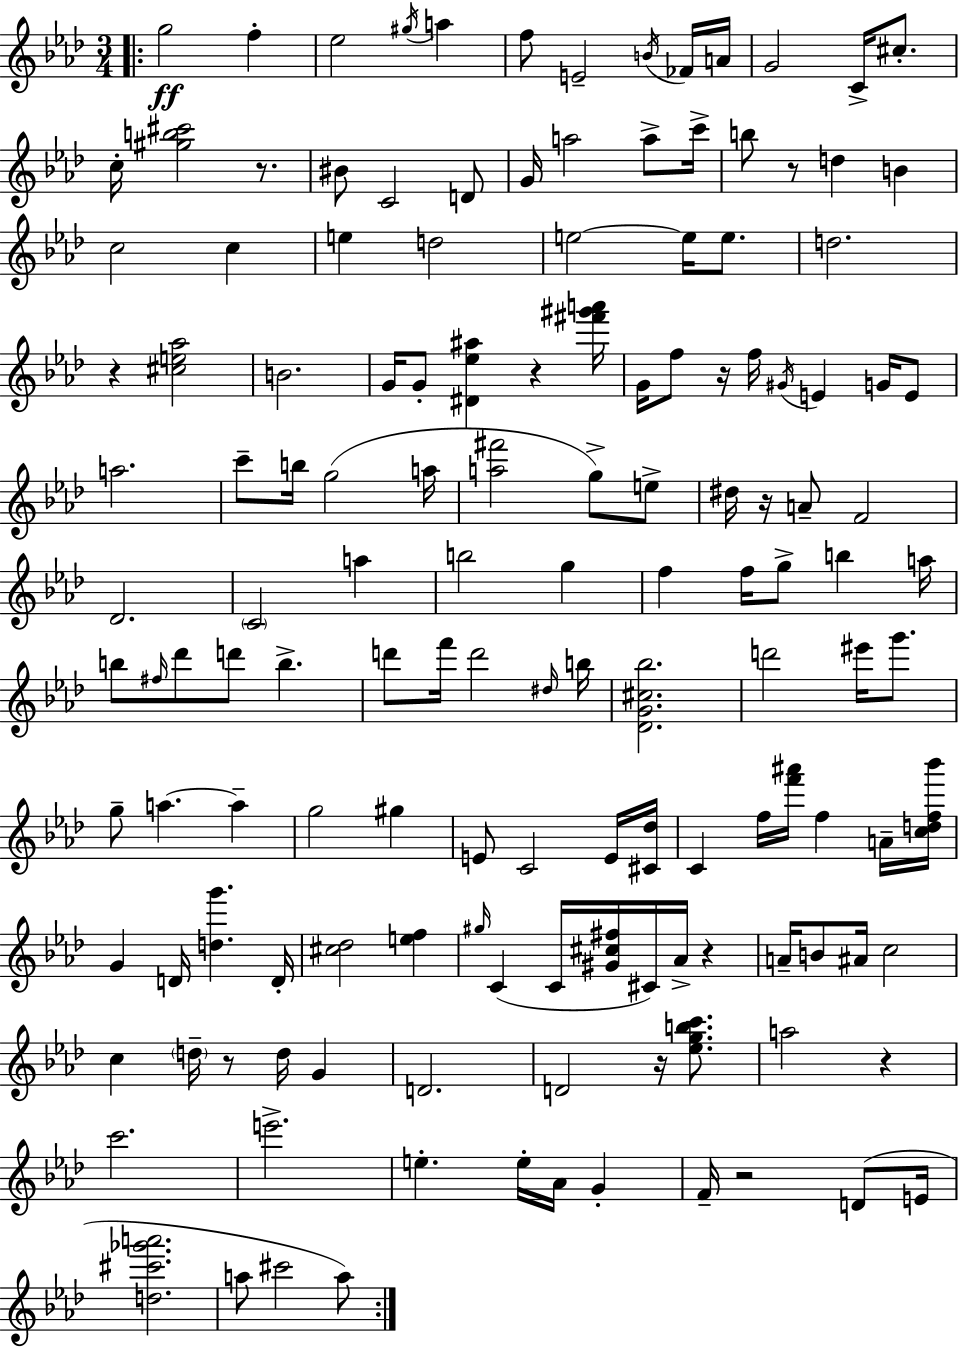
{
  \clef treble
  \numericTimeSignature
  \time 3/4
  \key aes \major
  \repeat volta 2 { \bar ".|:" g''2\ff f''4-. | ees''2 \acciaccatura { gis''16 } a''4 | f''8 e'2-- \acciaccatura { b'16 } fes'16 a'16 | g'2 c'16-> cis''8.-. | \break c''16-. <gis'' b'' cis'''>2 r8. | bis'8 c'2 d'8 | g'16 a''2 a''8-> c'''16-> | b''8 r8 d''4 b'4 | \break c''2 c''4 | e''4 d''2 | e''2~ e''16 e''8. | d''2. | \break r4 <cis'' e'' aes''>2 | b'2. | g'16 g'8-. <dis' ees'' ais''>4 r4 <fis''' gis''' a'''>16 | g'16 f''8 r16 f''16 \acciaccatura { gis'16 } e'4 g'16 e'8 | \break a''2. | c'''8-- b''16 g''2( a''16 | <a'' fis'''>2 g''8->) e''8-> | dis''16 r16 a'8-- f'2 | \break des'2. | \parenthesize c'2 a''4 | b''2 g''4 | f''4 f''16 g''8-> b''4 a''16 | \break b''8 \grace { fis''16 } des'''8 d'''8 b''4.-> | d'''8 f'''16 d'''2 \grace { dis''16 } b''16 | <des' g' cis'' bes''>2. | d'''2 eis'''16 g'''8. | \break g''8-- a''4.~ a''4-- | g''2 gis''4 | e'8 c'2 e'16 <cis' des''>16 | c'4 f''16 <f''' ais'''>16 f''4 a'16-- <c'' d'' f'' bes'''>16 | \break g'4 d'16 <d'' g'''>4. d'16-. | <cis'' des''>2 <e'' f''>4 | \grace { gis''16 }( c'4 c'16 <gis' cis'' fis''>16 cis'16) aes'16-> r4 | a'16-- b'8 ais'16 c''2 | \break c''4 \parenthesize d''16-- r8 d''16 g'4 | d'2. | d'2 r16 <ees'' g'' b'' c'''>8. | a''2 r4 | \break c'''2. | e'''2.-> | e''4.-. e''16-. aes'16 g'4-. | f'16-- r2 d'8( e'16 | \break <d'' cis''' ges''' a'''>2. | a''8 cis'''2 a''8) | }
}